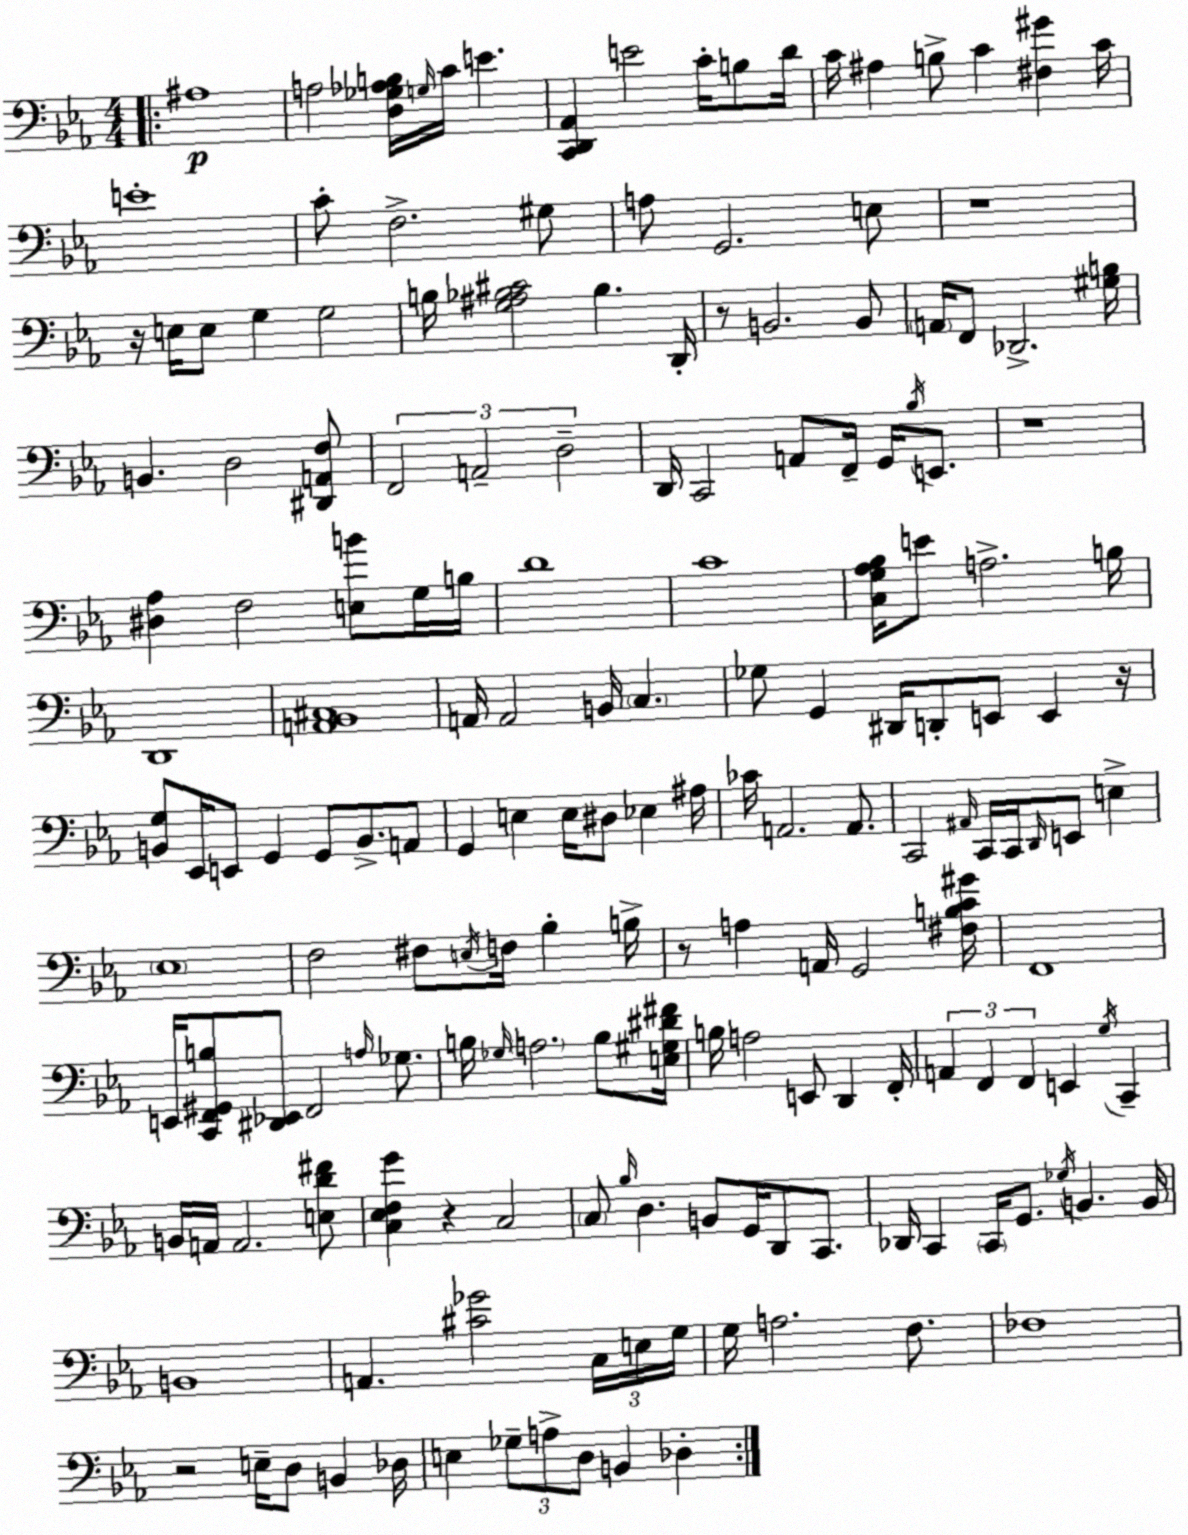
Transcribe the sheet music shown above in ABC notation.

X:1
T:
M:4/4
L:1/8
K:Cm clef=bass
|: !p!^A,8 | =A,4 [D,_G,_A,=B,]/2 {=G,/2} C/2 =E3 | [C,,D,,A,,]2 =E4 .C/2 =B, D/2 | C/2 ^A,2 !accent!=B, C2 [^F,^G]2 C/2 |
.=E8 | .C !accent!F,6 ^G, | =A, G,,6 =E, | z8 |
z/2 =E,/2 =E, G,2 G,4 | =B,/2 [G,^A,_B,^C]4 _B,3 .D,,/2 | z =B,,6 =B,, | =A,,/2 F,, !accent!_D,,6 [^G,=B,]/2 |
=B,,3 D,4 [^D,,=A,,F,] | (3F,,4 !tenuto!=A,,4 !tenuto!D,4 | D,,/2 C,,4 =A,, !tenuto!F,,/2 G,,/2 {/B,/2} =E,,3/2 | z8 |
[^D,A,]2 F,4 [=E,=B] G,/2 =B,/2 | D8 | C8 | [C,G,A,B,]/2 =E !accent!=A,6 =B,/2 |
D,,8 | [=A,,B,,^C,]8 | =A,,/2 =A,,4 =B,,/2 C,3 | _G, =G,,2 ^D,,/2 .=D,, =E,, =E,,2 z/2 |
[=B,,G,] E,,/2 =E,, G,,2 G,, !accent!=B,,3/2 =A,, | G,,2 =E,2 =E,/2 ^D, _E,2 ^A,/2 | _C/2 =A,,6 =A,,3/2 | C,,4 {^A,,/2} C,,/2 C,,/2 {D,,/2} =E,, !accent!=E,2 |
E,8 | F,4 ^F, {/=E,/2} =F,/2 .B,2 !accent!=B,/2 | z =A,2 =A,,/2 G,,4 [^F,=B,C^G]/2 | F,,8 |
=E,,/2 [C,,F,,^G,,=B,] [^D,,_E,,] F,,4 {=A,/2} _G,3/2 | =B,/2 {_G,/2} =A,6 =B, [=E,^G,^D^F]/2 | =B,/2 =A,4 =E,, D,,2 .F,,/2 | (3=A,,2 F,,2 F,,2 =E,,2 {/G,/2} !tenuto!C,,2 |
=B,,/2 =A,,/2 =A,,6 [=E,D^F] | [C,E,F,G]2 z2 C,4 | C, {B,/2} D,3 =B,, G,,/2 D,, C,,3/2 | _D,,/2 C,,2 C,,/2 G,,3/2 {/_G,/2} =B,,3 =B,,/2 |
=B,,8 | =A,,3 [^C_G]4 (3=C,/2 =E,/2 =G,/2 | G,/2 =A,6 F,3/2 | _F,8 |
z4 !tenuto!=E,/2 D, =B,,2 _D,/2 | =E,2 (3!tenuto!_G, !accent!=A, D, =B,,2 ._D,2 :|